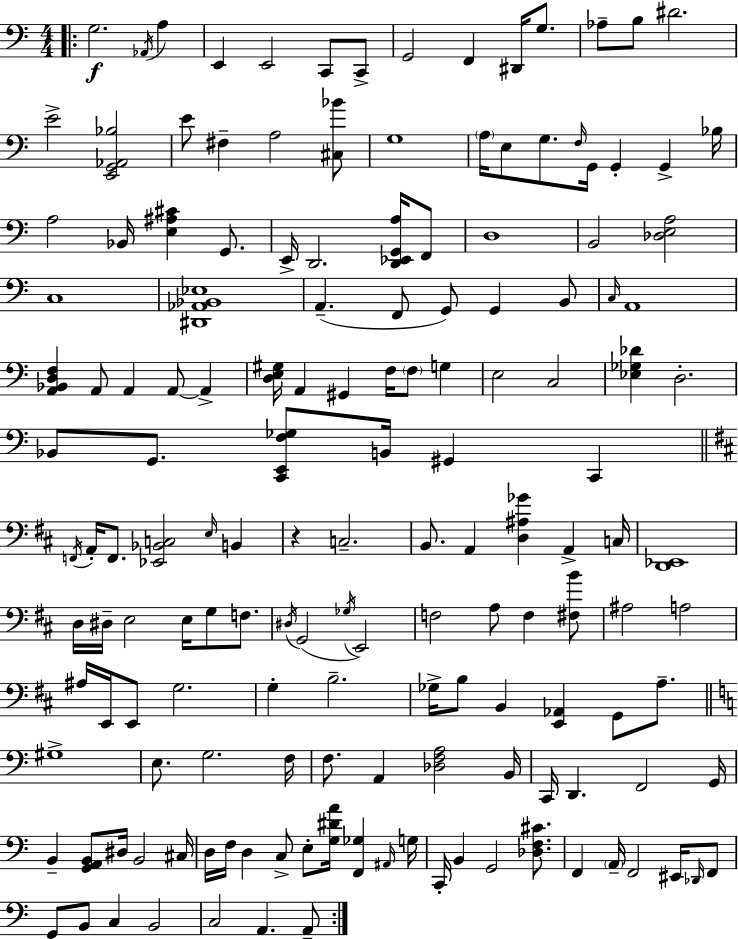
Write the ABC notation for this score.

X:1
T:
M:4/4
L:1/8
K:Am clef=bass
|: !f!G,6 {/_A,,/2} =A,2 | E,,2 E,,4 C,, !accent!C,, | G,,4 F,,2 ^D,,/2 G,3/2 | !tenuto!_A, B, ^D6 |
!accent!E4 [E,,G,,_A,,_B,]4 | E !tenuto!^F,2 A,4 [^C,_B] | G,8 | A,/2 E, G,3/2 {F,/2} G,,/2 .G,,2 !accent!G,,2 _B,/2 |
A,4 _B,,/2 [E,^A,^C]2 G,,3/2 | !accent!E,,/2 D,,6 [D,,_E,,G,,A,]/2 F,, | D,8 | B,,4 [_D,E,A,]4 |
C,8 | [^D,,_A,,_B,,_E,]8 | (!tenuto!A,,3 F,, G,,) G,,2 B,, | {C,/2} A,,8 |
[A,,_B,,D,F,]2 A,, A,,2 A,,- !accent!A,,2 | [D,E,^G,]/2 A,,2 ^G,,2 F,/2 F, =G,2 | E,4 C,4 | [_E,_G,_D]2 .=D,6 |
_B,, G,,3/2 [C,,E,,F,_G,] =B,,/2 ^G,,2 C,,2 ||
K:Bm clef=bass
{/=F,,/2} .A,,/2 =F,,3/2 [_E,,_B,,=C,]4 {=E,/2} =B,,2 | z2 !tenuto!=C,6 | B,,3/2 A,,2 [D,^A,_G]2 !accent!=A,,2 =C,/2 | [D,,_E,,]8 |
D,/2 !tenuto!^D,/2 E,4 E,/2 G, =F,3/2 | {/^D,/2} (G,,4 {/_G,/2} E,,4) | =F,4 A, =F,2 [^F,B] | ^A,4 =A,4 |
^A,/2 E,,/2 E,, G,6 | .G,2 !tenuto!B,6 | !accent!_G,/2 B, B,,2 [E,,_A,,]2 =G,, !tenuto!=A,3/2 ||
K:C clef=bass
!accent!^G,8 | E,3/2 G,6 F,/2 | F,3/2 A,,2 [_D,F,A,]4 B,,/2 | C,,/2 D,,3 F,,4 G,,/2 |
!tenuto!B,,2 [G,,A,,B,,] ^D,/2 B,,4 ^C,/2 | D,/2 F,/2 D,2 !accent!C, .E, [G,^DA]/2 [F,,_G,]2 {^A,,/2} =G,/2 | .C,,/2 B,,2 G,,4 [_D,F,^C]3/2 | F,,2 !tenuto!A,,/2 F,,4 ^E,,/2 {_D,,/2} F,, |
G,, B,, C,2 B,,4 | C,4 A,,3 !tenuto!A,, :|